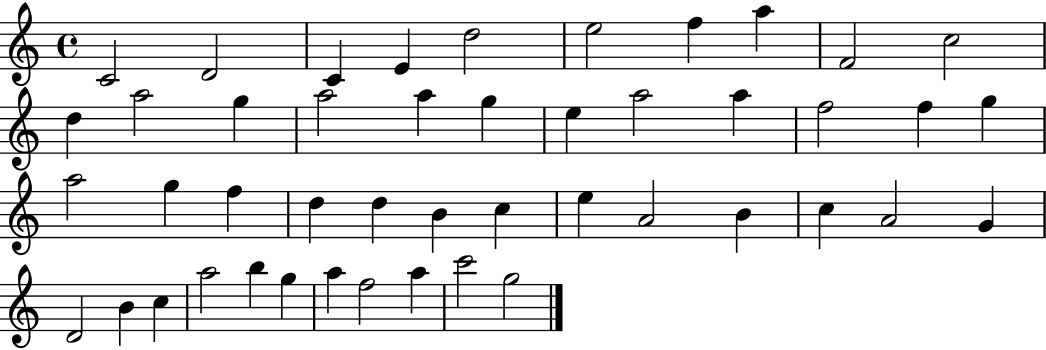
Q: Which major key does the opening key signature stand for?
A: C major